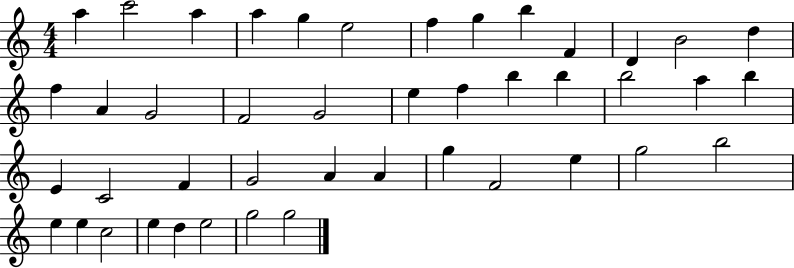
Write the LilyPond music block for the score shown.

{
  \clef treble
  \numericTimeSignature
  \time 4/4
  \key c \major
  a''4 c'''2 a''4 | a''4 g''4 e''2 | f''4 g''4 b''4 f'4 | d'4 b'2 d''4 | \break f''4 a'4 g'2 | f'2 g'2 | e''4 f''4 b''4 b''4 | b''2 a''4 b''4 | \break e'4 c'2 f'4 | g'2 a'4 a'4 | g''4 f'2 e''4 | g''2 b''2 | \break e''4 e''4 c''2 | e''4 d''4 e''2 | g''2 g''2 | \bar "|."
}